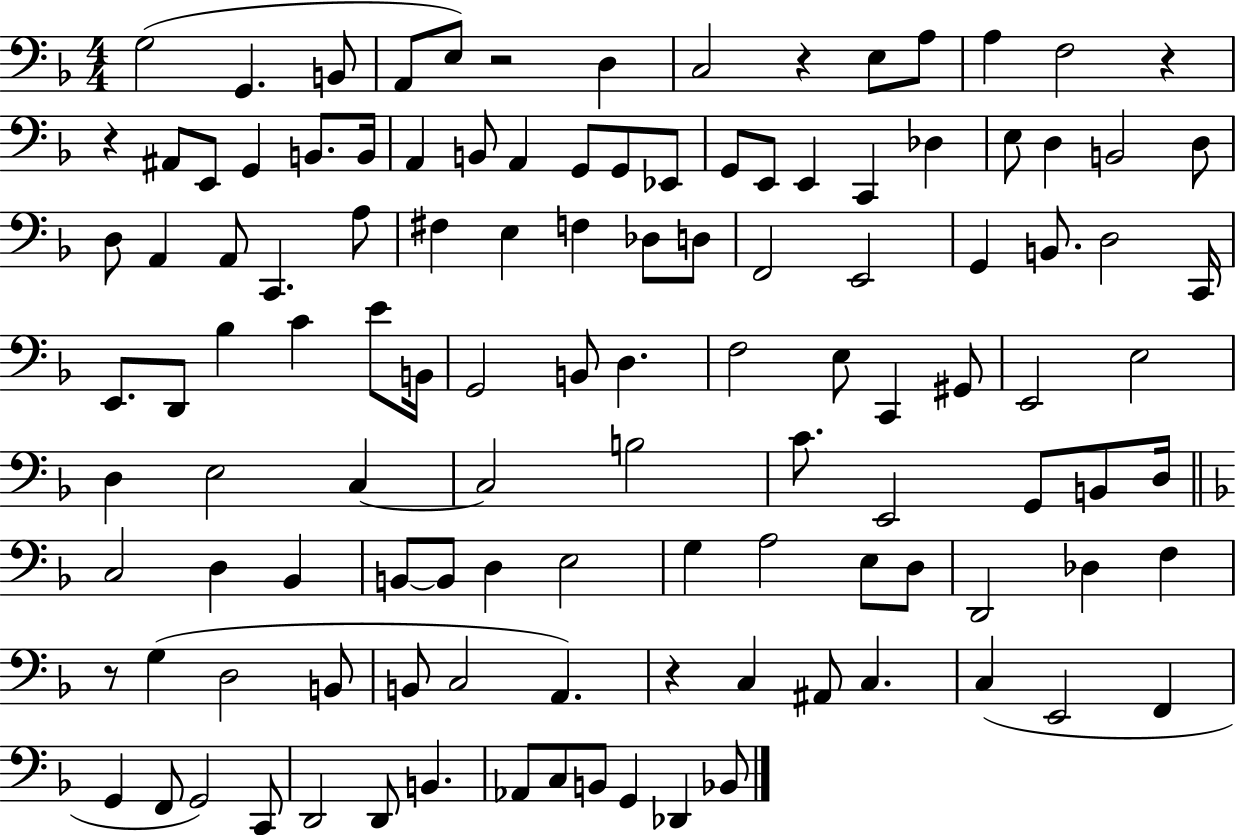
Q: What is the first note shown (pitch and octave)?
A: G3